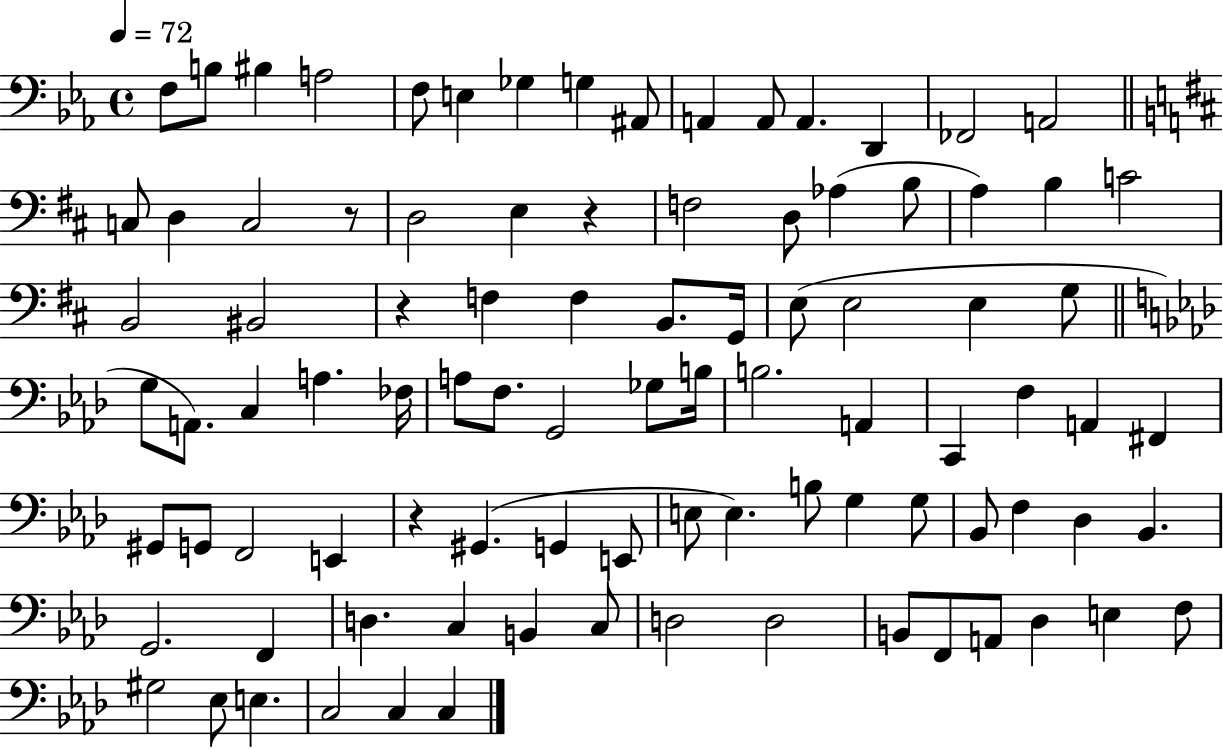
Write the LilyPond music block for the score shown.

{
  \clef bass
  \time 4/4
  \defaultTimeSignature
  \key ees \major
  \tempo 4 = 72
  f8 b8 bis4 a2 | f8 e4 ges4 g4 ais,8 | a,4 a,8 a,4. d,4 | fes,2 a,2 | \break \bar "||" \break \key b \minor c8 d4 c2 r8 | d2 e4 r4 | f2 d8 aes4( b8 | a4) b4 c'2 | \break b,2 bis,2 | r4 f4 f4 b,8. g,16 | e8( e2 e4 g8 | \bar "||" \break \key f \minor g8 a,8.) c4 a4. fes16 | a8 f8. g,2 ges8 b16 | b2. a,4 | c,4 f4 a,4 fis,4 | \break gis,8 g,8 f,2 e,4 | r4 gis,4.( g,4 e,8 | e8 e4.) b8 g4 g8 | bes,8 f4 des4 bes,4. | \break g,2. f,4 | d4. c4 b,4 c8 | d2 d2 | b,8 f,8 a,8 des4 e4 f8 | \break gis2 ees8 e4. | c2 c4 c4 | \bar "|."
}